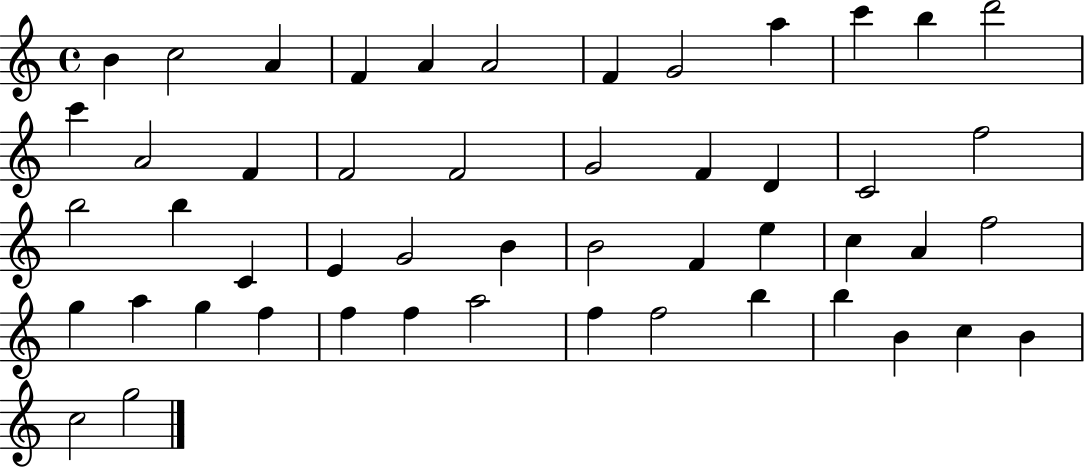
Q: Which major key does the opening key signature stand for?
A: C major